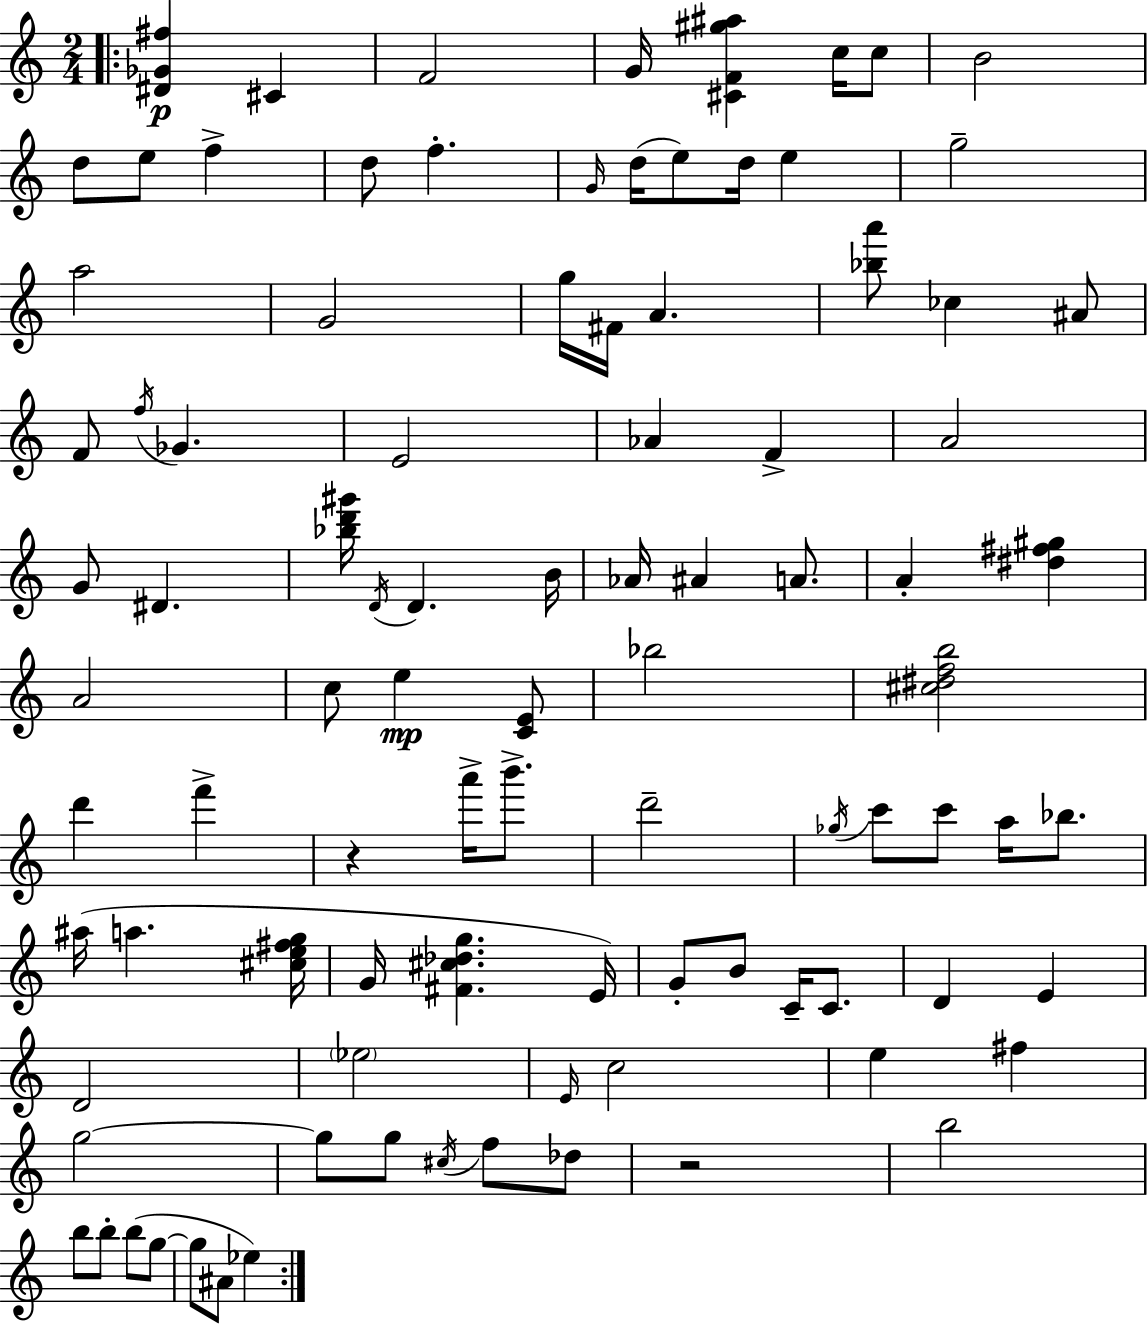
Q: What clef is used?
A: treble